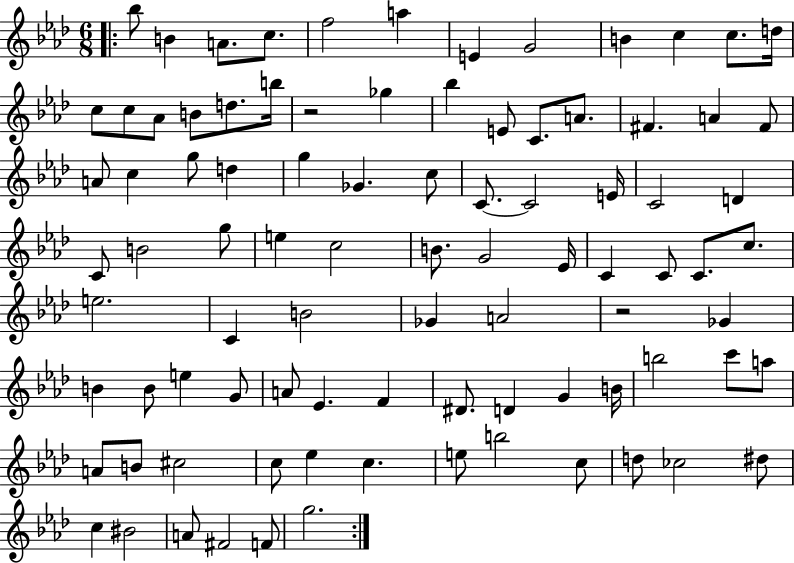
X:1
T:
M:6/8
L:1/8
K:Ab
|: b =B2 =A3/2 c3/2 | f4 =a2 | =E2 G4 | =B2 c2 c3/2 =d/2 |
c c A =B =d3/2 =b/2 | z4 _g2 | b2 =E C3/2 =A3/2 | ^F3 =A2 ^F |
=A c2 g =d2 | g2 _G3 c | C3/2- C4 =E/2 | C4 =D2 |
C =B4 g | =e2 c4 | =B3/2 G4 E/2 | C2 C C3/2 c3/2 |
=e6 | C2 =B4 | _G2 =A4 | z4 _G2 |
=B2 =B =e2 G | =A E3 F2 | ^D3/2 =D2 G2 =B/2 | =b4 c' =a |
=A =B ^c4 | c e2 c3 | =e =b4 c | =d _c4 ^d |
c2 ^B4 | =A ^F4 =F | g6 :|